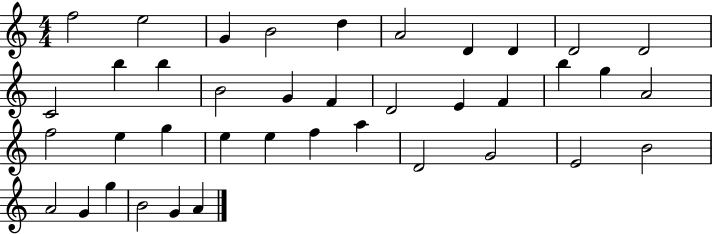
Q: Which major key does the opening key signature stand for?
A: C major